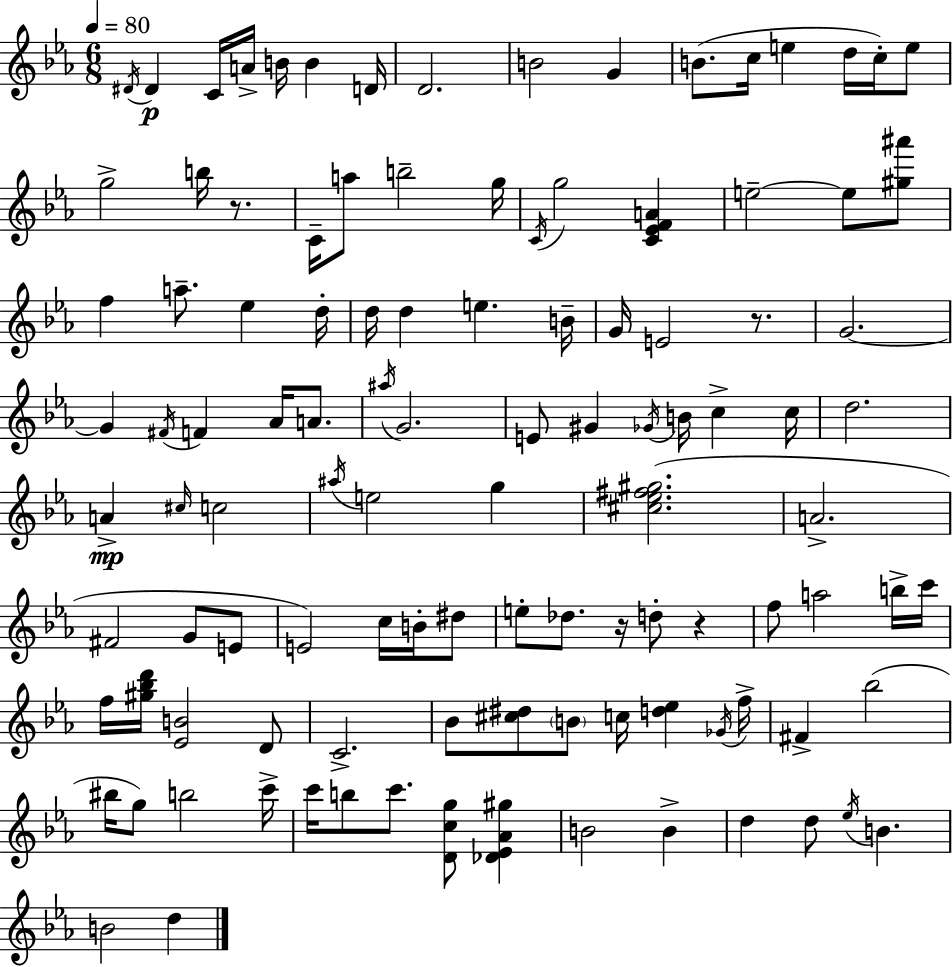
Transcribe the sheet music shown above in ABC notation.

X:1
T:
M:6/8
L:1/8
Q:1/4=80
K:Eb
{/^D/2} !p!^D2 C/2 !accent!=A/2 =B/2 =B2 =D/2 | D6 | =B4 G2 | (=B3/2 c/2 =e2 d/2 .c/2) =e |
!accent!g4 =b/2 z3/2 | !tenuto!C/2 =a !tenuto!=b4 g/2 | {/C/2} g4 [CEF=A]2 | !tenuto!=e4- =e [^g^a'] |
f2 !tenuto!=a3/2 e2 .d/2 | d/2 d2 =e3 !tenuto!=B/2 | G/2 =E4 z3/2 | G6- |
G2 {/^F/2} =F2 A/2 =A3/2 | {/^a/2} G6 | =E ^G2 {/_G/2} =B/2 !accent!c2 c/2 | d6 |
!mp!!accent!=A2 {^c/2} =c4 | {/^a/2} =e4 g2 | ([^ce^f^g]6 | !accent!=A6 |
^F4 G =E | =E4) c/2 .=B/2 ^d | .=e _d3/2 z/2 .=d z2 | f =a4 !accent!=b/2 c'/2 |
f/2 [^gbd']/2 [E=B]4 D | !accent!C6 | B [^c^d] =B =c/2 [=de]2 {/_G/2} !accent!f/2 | !accent!^F2 (b4 |
^b/2 g) =b4 !accent!c'/2 | c'/2 =b c'3/2 [Dcg] [_DEA^g]2 | =B4 !accent!=B2 | d2 d {/e/2} =B3 |
=B4 d2 |]